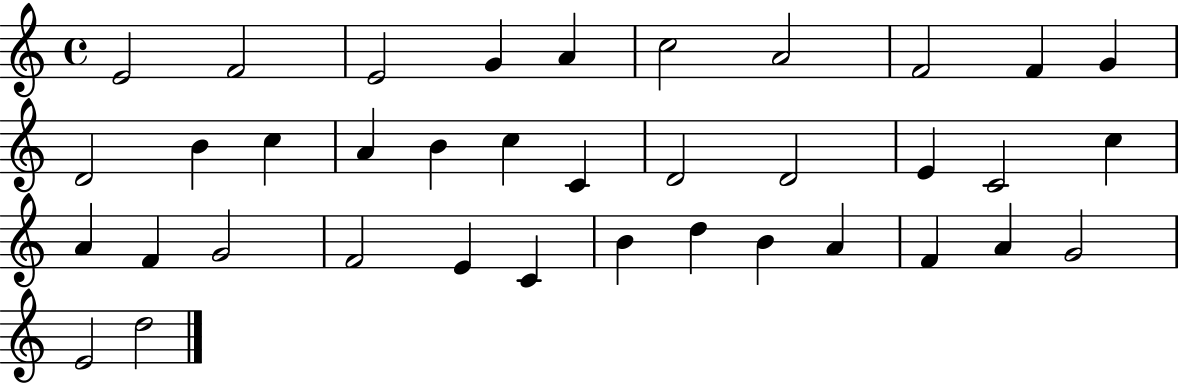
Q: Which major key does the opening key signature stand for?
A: C major